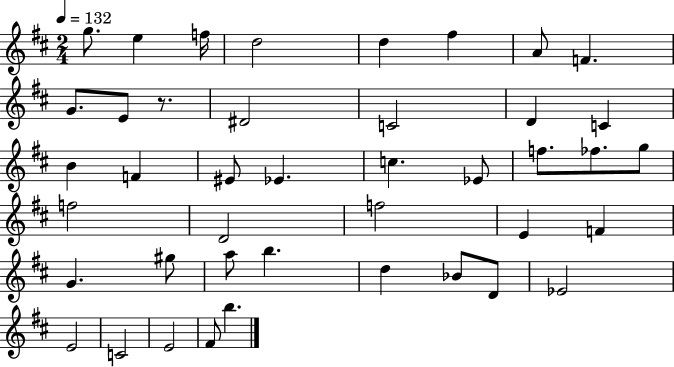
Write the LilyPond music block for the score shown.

{
  \clef treble
  \numericTimeSignature
  \time 2/4
  \key d \major
  \tempo 4 = 132
  g''8. e''4 f''16 | d''2 | d''4 fis''4 | a'8 f'4. | \break g'8. e'8 r8. | dis'2 | c'2 | d'4 c'4 | \break b'4 f'4 | eis'8 ees'4. | c''4. ees'8 | f''8. fes''8. g''8 | \break f''2 | d'2 | f''2 | e'4 f'4 | \break g'4. gis''8 | a''8 b''4. | d''4 bes'8 d'8 | ees'2 | \break e'2 | c'2 | e'2 | fis'8 b''4. | \break \bar "|."
}